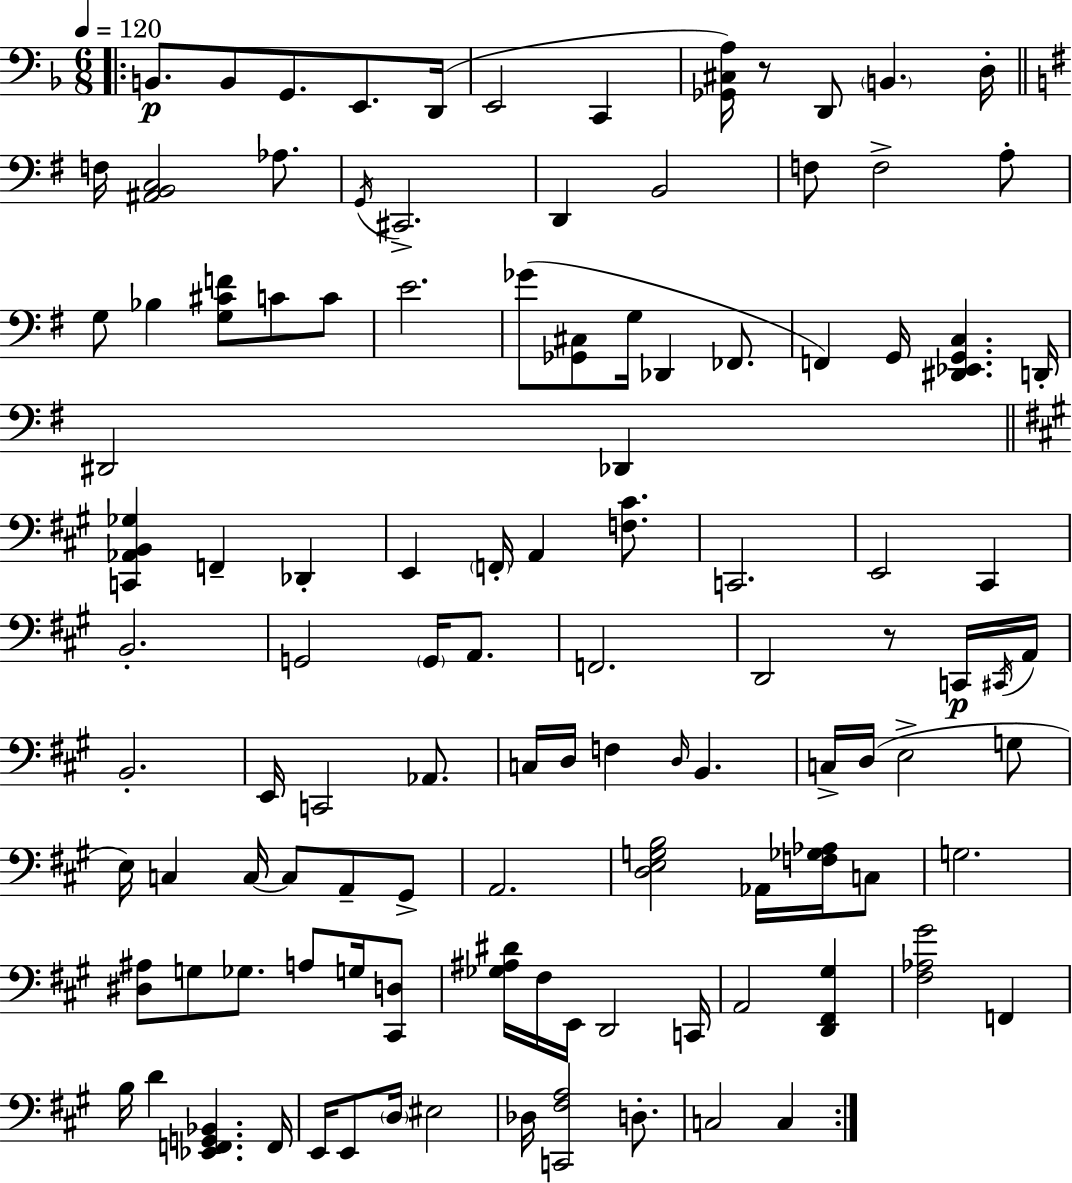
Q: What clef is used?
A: bass